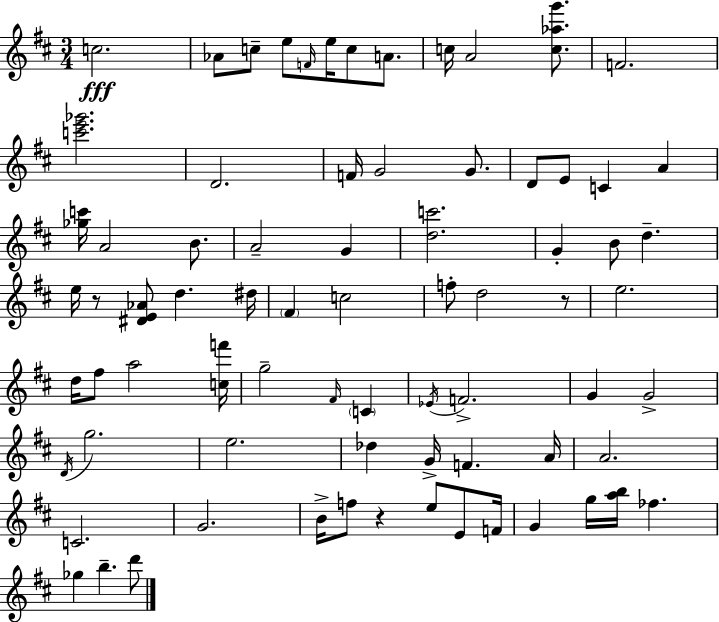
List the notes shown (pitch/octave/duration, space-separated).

C5/h. Ab4/e C5/e E5/e {F4/s} E5/s C5/e A4/e. C5/s A4/h [C5,Ab5,G6]/e. F4/h. [C6,E6,Gb6]/h. D4/h. F4/s G4/h G4/e. D4/e E4/e C4/q A4/q [Gb5,C6]/s A4/h B4/e. A4/h G4/q [D5,C6]/h. G4/q B4/e D5/q. E5/s R/e [D#4,E4,Ab4]/e D5/q. D#5/s F#4/q C5/h F5/e D5/h R/e E5/h. D5/s F#5/e A5/h [C5,F6]/s G5/h {F#4/s} C4/q {Eb4/s} F4/h. G4/q G4/h {D4/s} G5/h. E5/h. Db5/q G4/s F4/q. A4/s A4/h. C4/h. G4/h. B4/s F5/e R/q E5/e E4/e F4/s G4/q G5/s [A5,B5]/s Fb5/q. Gb5/q B5/q. D6/e